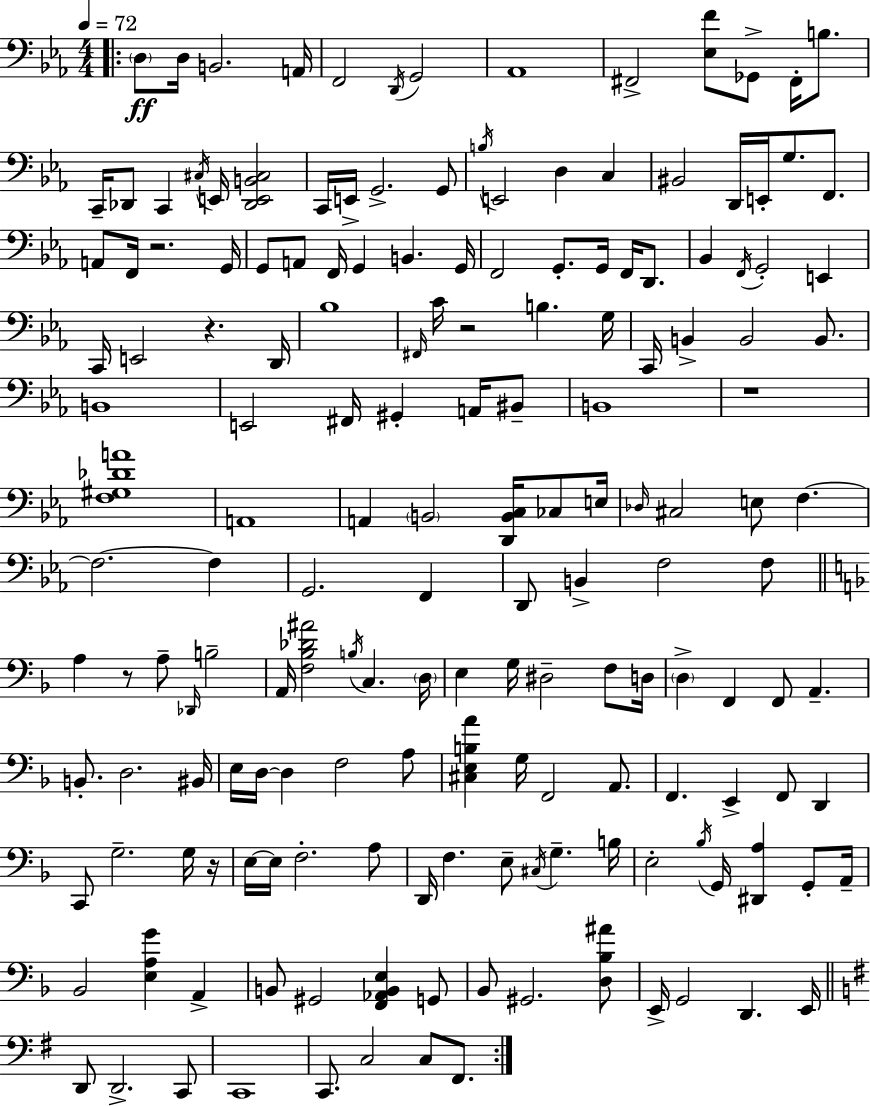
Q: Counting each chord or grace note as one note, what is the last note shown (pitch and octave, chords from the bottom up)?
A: F#2